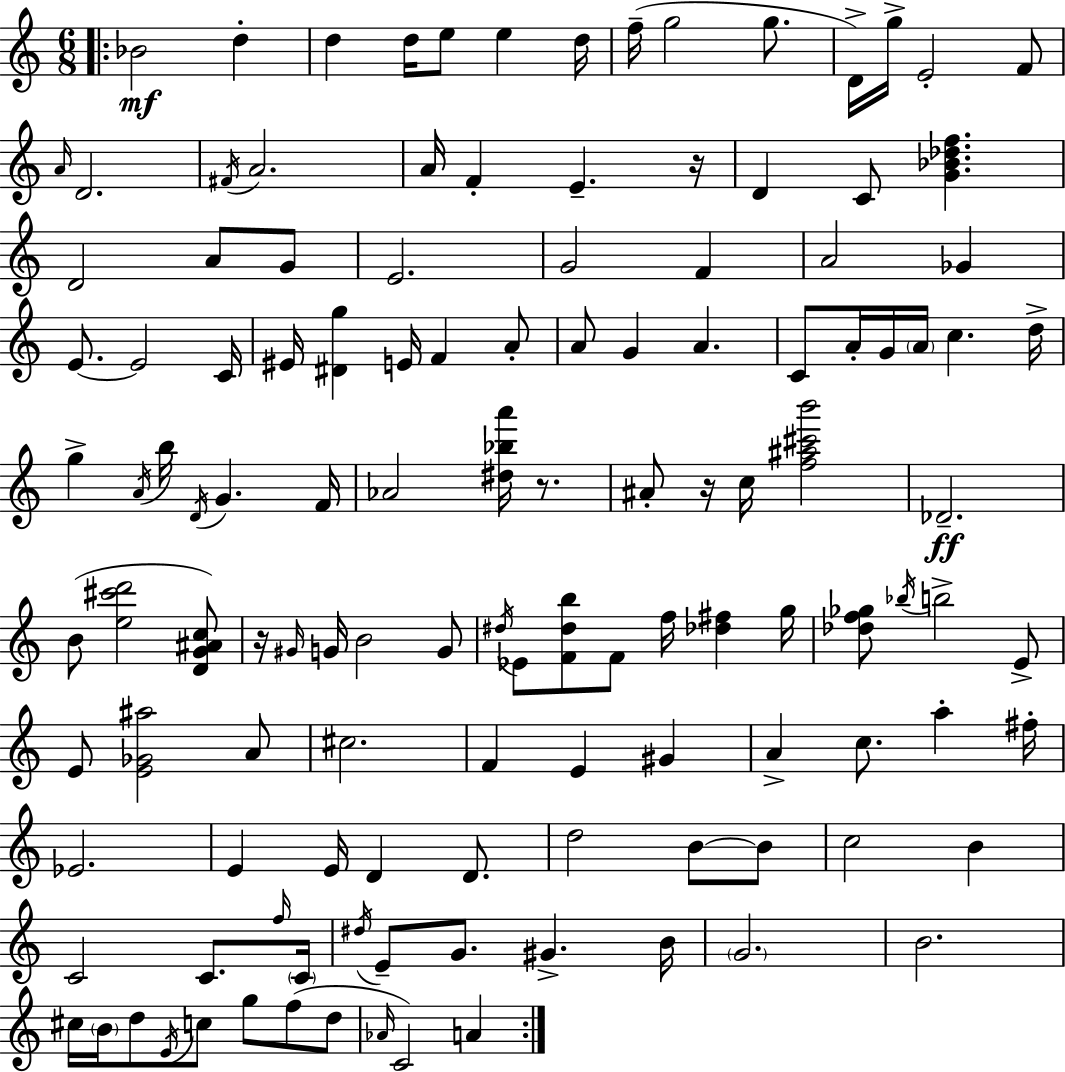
Bb4/h D5/q D5/q D5/s E5/e E5/q D5/s F5/s G5/h G5/e. D4/s G5/s E4/h F4/e {A4/s} D4/h. {F#4/s} A4/h. A4/s F4/q E4/q. R/s D4/q C4/e [G4,Bb4,Db5,F5]/q. D4/h A4/e G4/e E4/h. G4/h F4/q A4/h Gb4/q E4/e. E4/h C4/s E#4/s [D#4,G5]/q E4/s F4/q A4/e A4/e G4/q A4/q. C4/e A4/s G4/s A4/s C5/q. D5/s G5/q {A4/s} B5/s {D4/s} G4/q. F4/s Ab4/h [D#5,Bb5,A6]/s R/e. A#4/e R/s C5/s [F5,A#5,C#6,B6]/h Db4/h. B4/e [E5,C#6,D6]/h [D4,G4,A#4,C5]/e R/s {G#4/s} G4/s B4/h G4/e {D#5/s} Eb4/e [F4,D#5,B5]/e F4/e F5/s [Db5,F#5]/q G5/s [Db5,F5,Gb5]/e {Bb5/s} B5/h E4/e E4/e [E4,Gb4,A#5]/h A4/e C#5/h. F4/q E4/q G#4/q A4/q C5/e. A5/q F#5/s Eb4/h. E4/q E4/s D4/q D4/e. D5/h B4/e B4/e C5/h B4/q C4/h C4/e. {F5/s} C4/s {D#5/s} E4/e G4/e. G#4/q. B4/s G4/h. B4/h. C#5/s B4/s D5/e {E4/s} C5/e G5/e F5/e D5/e {Ab4/s} C4/h A4/q